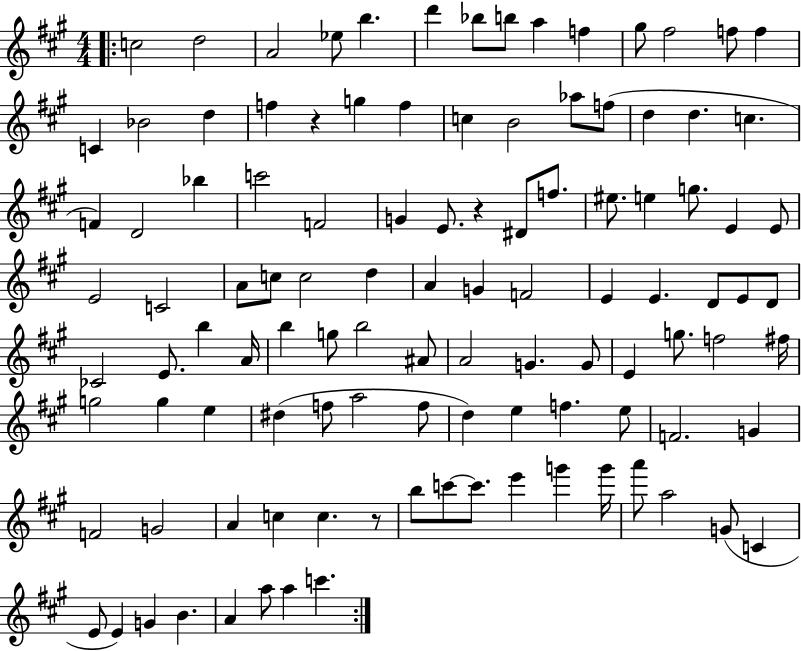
X:1
T:
M:4/4
L:1/8
K:A
|: =c4 d4 | A4 _e b3 | d'2 _b =b a2 =f2 | g f4 =f =f2 |
=C2 _B4 d2 | =f2 z2 =g2 =f2 | =c2 B4 _a (=f | d2 d3 =c3 |
=F2) D4 _b2 | =c'4 =F4 | =G2 E3/2 z2 ^D =f3/2 | ^e3/2 =e2 =g3/2 =E2 =E |
E4 =C4 | A =c =c4 d2 | A2 =G2 =F4 | E2 E3 D E D |
_C4 E3/2 b2 A/2 | b2 =g b4 ^A | A4 =G3 =G | E2 =g3/2 =f4 ^f/2 |
=g4 =g2 e2 | (^d2 =f a4 =f | d2) e2 =f3 e | =F6 =G2 |
=F4 =G4 | A2 =c2 =c3 z | b =c'- =c'3/2 e'2 =g'2 =g'/2 | a' a4 (=G =C2 |
E E2) =G2 B3 | A2 a a2 =c'3 :|